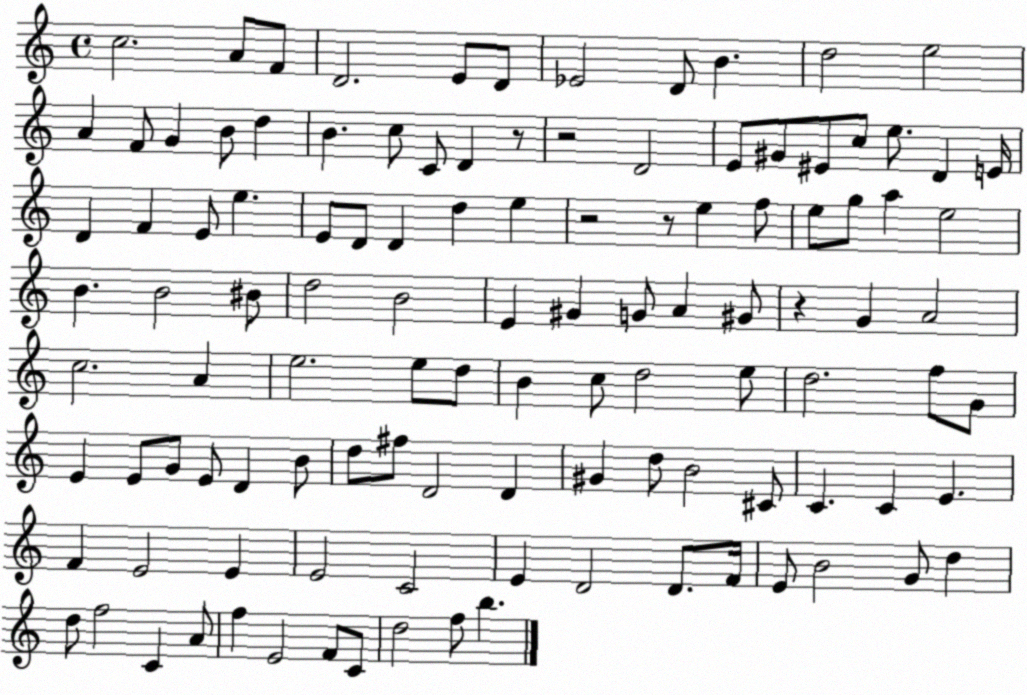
X:1
T:
M:C
L:1/8
K:C
c6 A F | D6 E D | _E4 D B3 | d4 e4 |
A2 F G2 B d2 | B3 c C D2 z | z4 D4 | E ^G ^E c =e3/2 D2 =E/2 |
D2 F2 E e3 | E D D2 d2 e2 | z4 z e2 f | e g a2 e4 |
B3 B4 ^B | d4 B4 | E2 ^G2 =G A2 ^G | z2 G2 A4 |
c6 A2 | e6 e d | B2 c d4 e | d6 f G |
E2 E G E D2 B | d ^f D4 D2 | ^G2 d B4 ^C | C3 C2 E3 |
F2 E4 E2 | E4 C4 | E2 D4 D3/2 F/2 | E B4 G d2 |
d f4 C2 A | f2 E4 F C | d4 f b3 |]